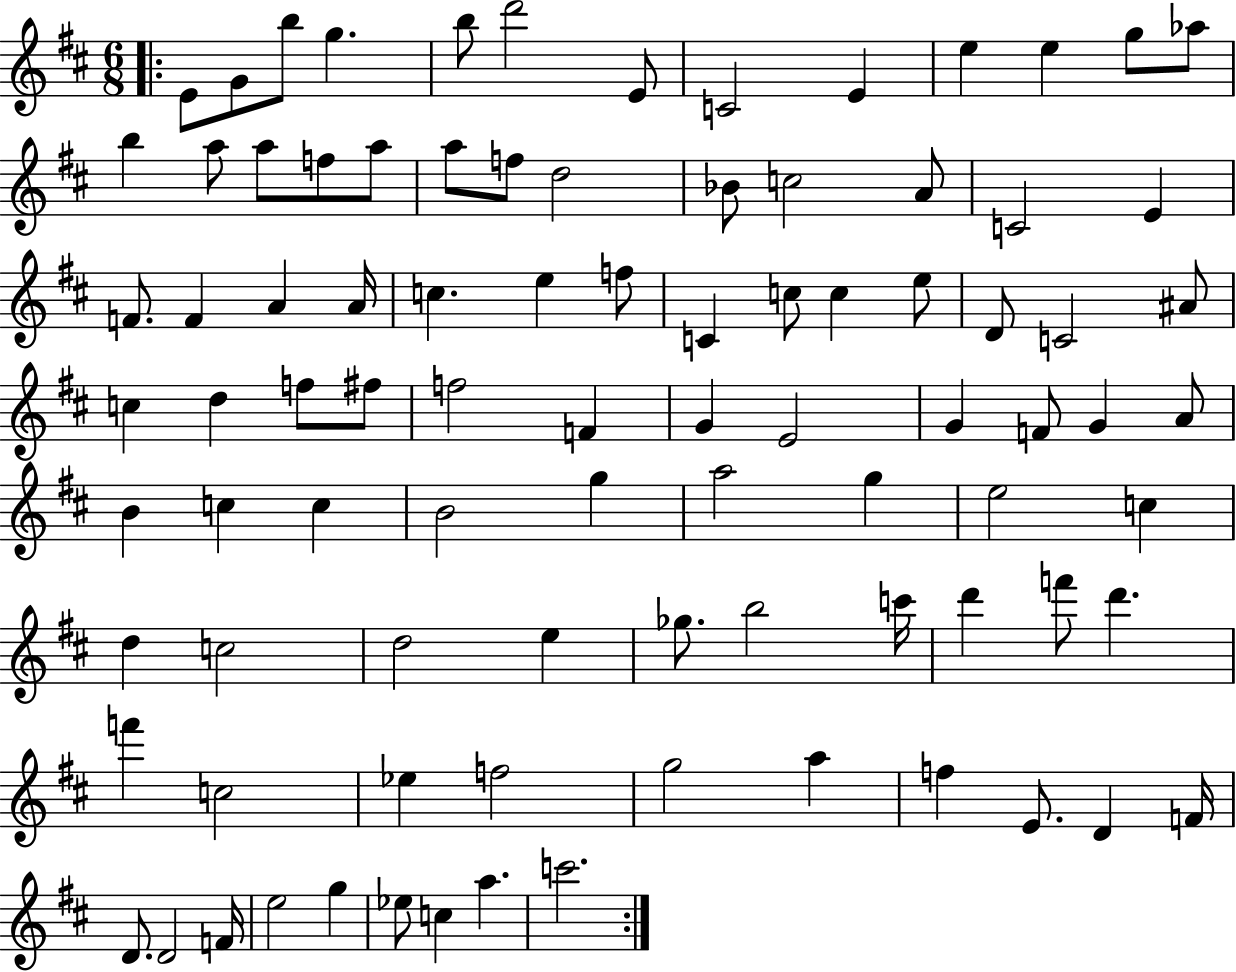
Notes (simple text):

E4/e G4/e B5/e G5/q. B5/e D6/h E4/e C4/h E4/q E5/q E5/q G5/e Ab5/e B5/q A5/e A5/e F5/e A5/e A5/e F5/e D5/h Bb4/e C5/h A4/e C4/h E4/q F4/e. F4/q A4/q A4/s C5/q. E5/q F5/e C4/q C5/e C5/q E5/e D4/e C4/h A#4/e C5/q D5/q F5/e F#5/e F5/h F4/q G4/q E4/h G4/q F4/e G4/q A4/e B4/q C5/q C5/q B4/h G5/q A5/h G5/q E5/h C5/q D5/q C5/h D5/h E5/q Gb5/e. B5/h C6/s D6/q F6/e D6/q. F6/q C5/h Eb5/q F5/h G5/h A5/q F5/q E4/e. D4/q F4/s D4/e. D4/h F4/s E5/h G5/q Eb5/e C5/q A5/q. C6/h.